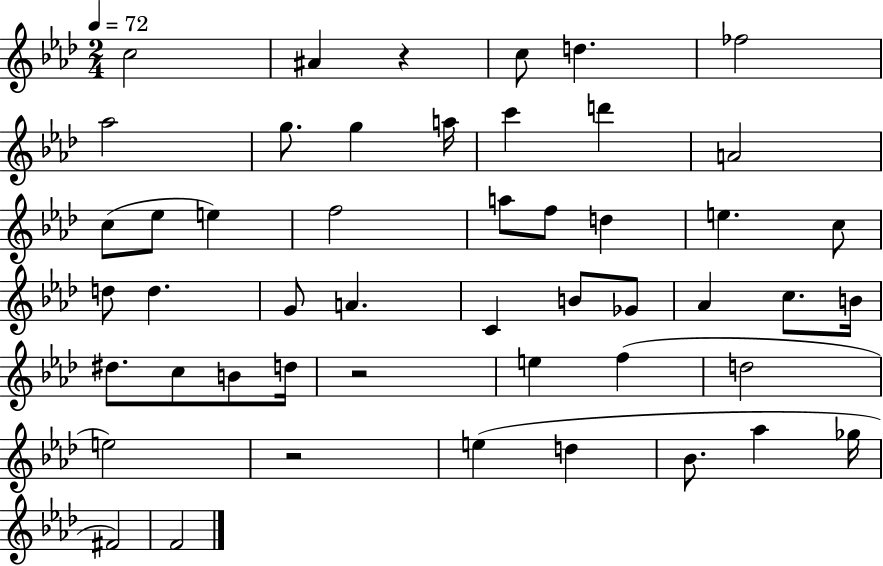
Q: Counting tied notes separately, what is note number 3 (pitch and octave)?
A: C5